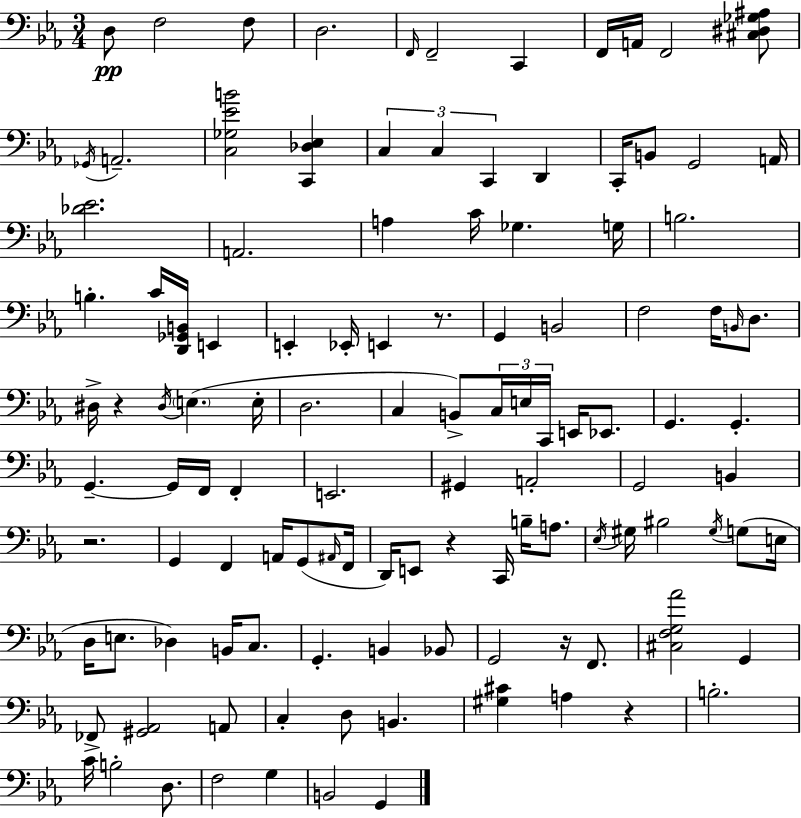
{
  \clef bass
  \numericTimeSignature
  \time 3/4
  \key ees \major
  d8\pp f2 f8 | d2. | \grace { f,16 } f,2-- c,4 | f,16 a,16 f,2 <cis dis ges ais>8 | \break \acciaccatura { ges,16 } a,2.-- | <c ges ees' b'>2 <c, des ees>4 | \tuplet 3/2 { c4 c4 c,4 } d,4 | c,16-. b,8 g,2 a,16 | \break <des' ees'>2. | a,2. | a4 c'16 ges4. g16 | b2. | \break b4.-. c'16 <d, ges, b,>16 e,4 | e,4-. ees,16-. e,4 r8. | g,4 b,2 | f2 f16 \grace { b,16 } d8. | \break dis16-> r4 \acciaccatura { dis16 } \parenthesize e4.( e16-. | d2. | c4 b,8->) \tuplet 3/2 { c16 e16 c,16 } e,16 ees,8. | g,4. g,4.-. | \break g,4.--~ g,16 f,16 f,4-. | e,2. | gis,4 a,2-. | g,2 b,4 | \break r2. | g,4 f,4 a,16 g,8( \grace { ais,16 } f,16 | d,16) e,8 r4 c,16 b16-- a8. | \acciaccatura { ees16 } gis16 bis2 \acciaccatura { gis16 } g8( e16 | \break d16 e8. des4) b,16 c8. | g,4.-. b,4 bes,8 | g,2 r16 f,8. | <cis f g aes'>2 g,4 | \break fes,8-> <gis, aes,>2 a,8 | c4-. d8 b,4. | <gis cis'>4 a4 r4 | b2.-. | \break c'16 b2-. d8. | f2 g4 | b,2 g,4 | \bar "|."
}